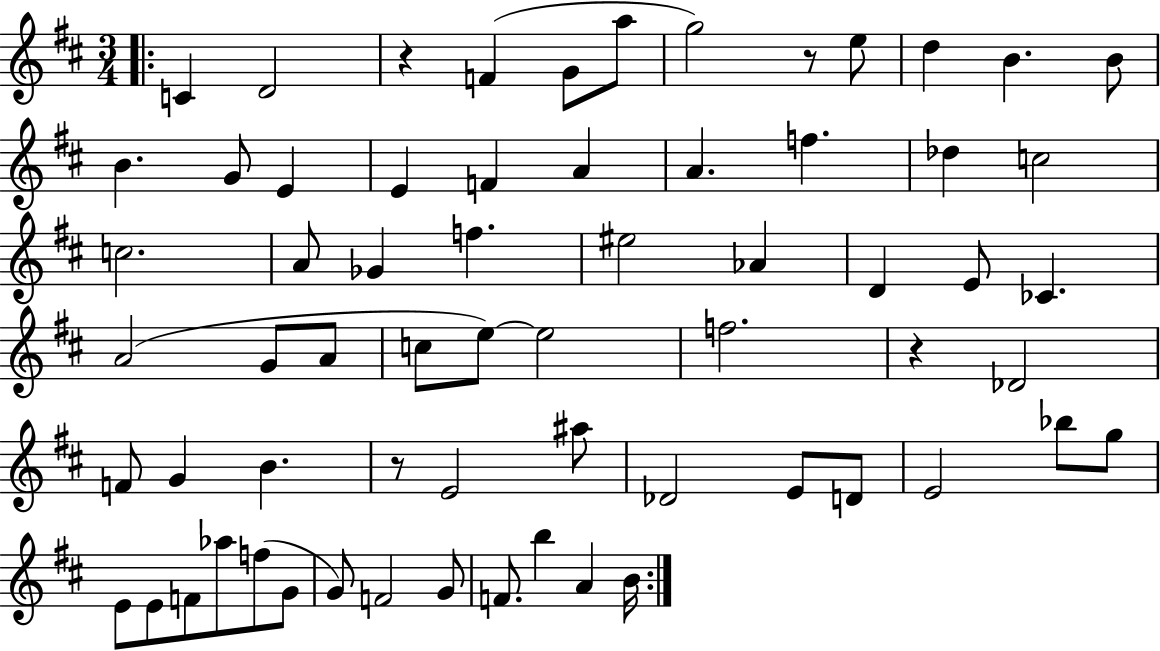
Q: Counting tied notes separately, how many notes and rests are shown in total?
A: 65